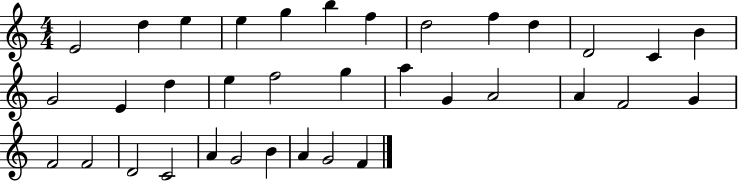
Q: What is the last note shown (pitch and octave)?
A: F4